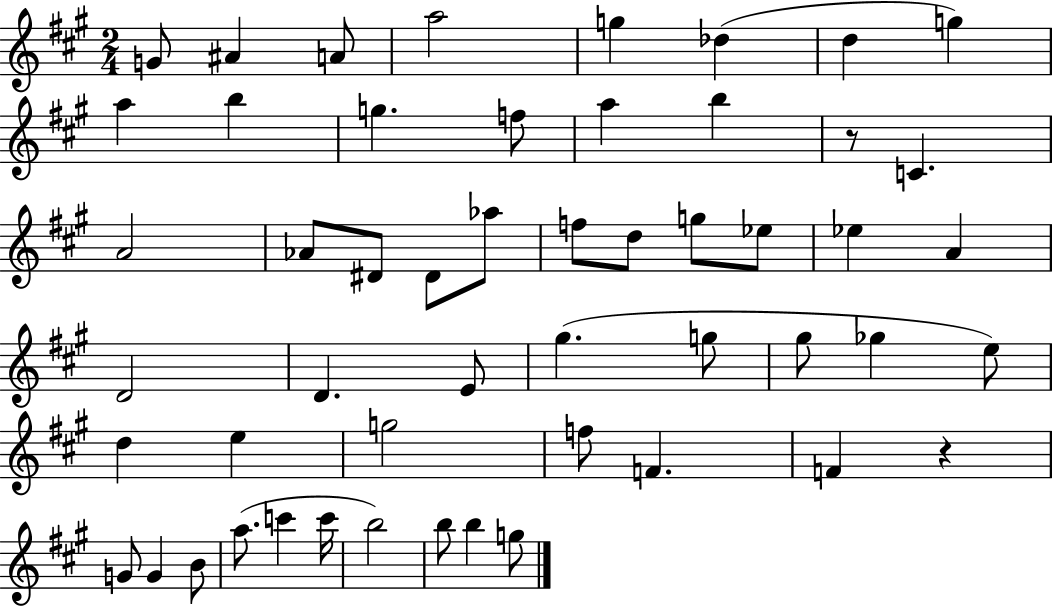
G4/e A#4/q A4/e A5/h G5/q Db5/q D5/q G5/q A5/q B5/q G5/q. F5/e A5/q B5/q R/e C4/q. A4/h Ab4/e D#4/e D#4/e Ab5/e F5/e D5/e G5/e Eb5/e Eb5/q A4/q D4/h D4/q. E4/e G#5/q. G5/e G#5/e Gb5/q E5/e D5/q E5/q G5/h F5/e F4/q. F4/q R/q G4/e G4/q B4/e A5/e. C6/q C6/s B5/h B5/e B5/q G5/e